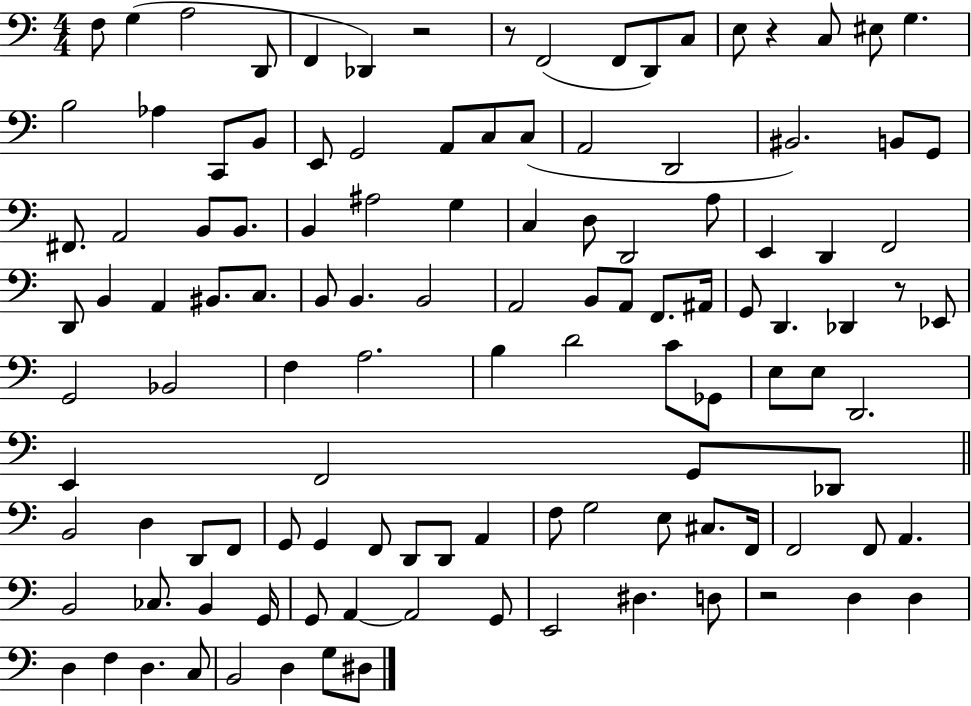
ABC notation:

X:1
T:
M:4/4
L:1/8
K:C clef=bass
F, (G,2 A,4 D,, | F,,2 _D,,2) z4 | z (F,,4 F,, D,,) C, | E, z2 C, ^E, G,3 |
B,4 _A,2 C,, B,, | E,, G,,4 A,, C, (C, | A,,4 D,,4 | ^B,,6) =B,, G,, |
^F,,3/2 A,,4 B,, B,,3/2 | B,,2 ^A,4 G,2 | C,2 D, D,,4 A, | E,,2 D,,2 F,,4 |
D,, B,,2 A,,2 ^B,,3/2 C,3/2 | B,, B,,3 B,,4 | A,,4 B,, A,, F,,3/2 ^A,,/2 | G,, D,,3 _D,,2 z _E,, |
G,,4 _B,,4 | F,2 A,6 | B,2 D4 C _G,, | E, E, D,,6 |
E,,2 F,,4 G,, _D,, ||
K:C clef=bass
B,,4 D,2 D,, F,, | G,, G,,2 F,, D,, D,, A,,2 | F, G,4 E, ^C,3/2 F,,/2 | F,,4 F,, A,,3 |
B,,4 _C,3/2 B,,2 G,,/2 | G,, A,,2- A,,4 G,, | E,,4 ^D,3 =D, | z4 D,2 D,2 |
D,2 F,2 D,3 C, | B,,4 D,2 G, ^D, |]